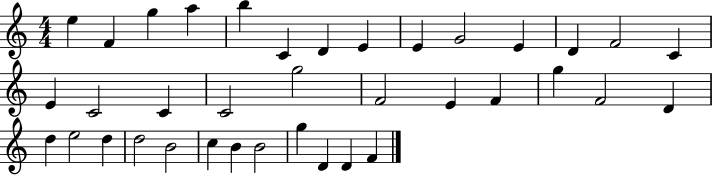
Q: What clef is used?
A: treble